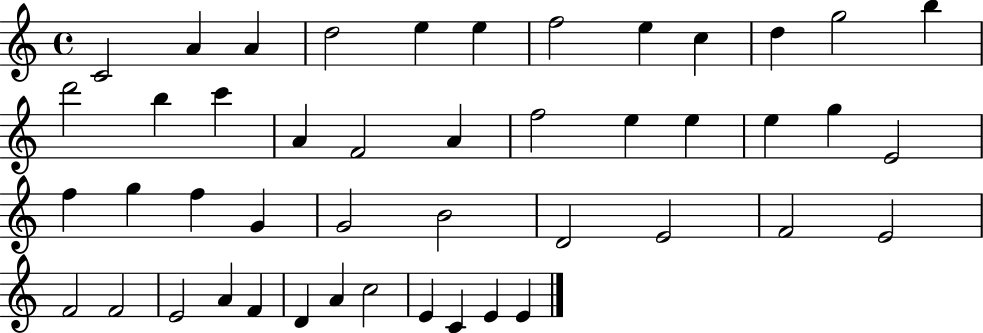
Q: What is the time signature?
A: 4/4